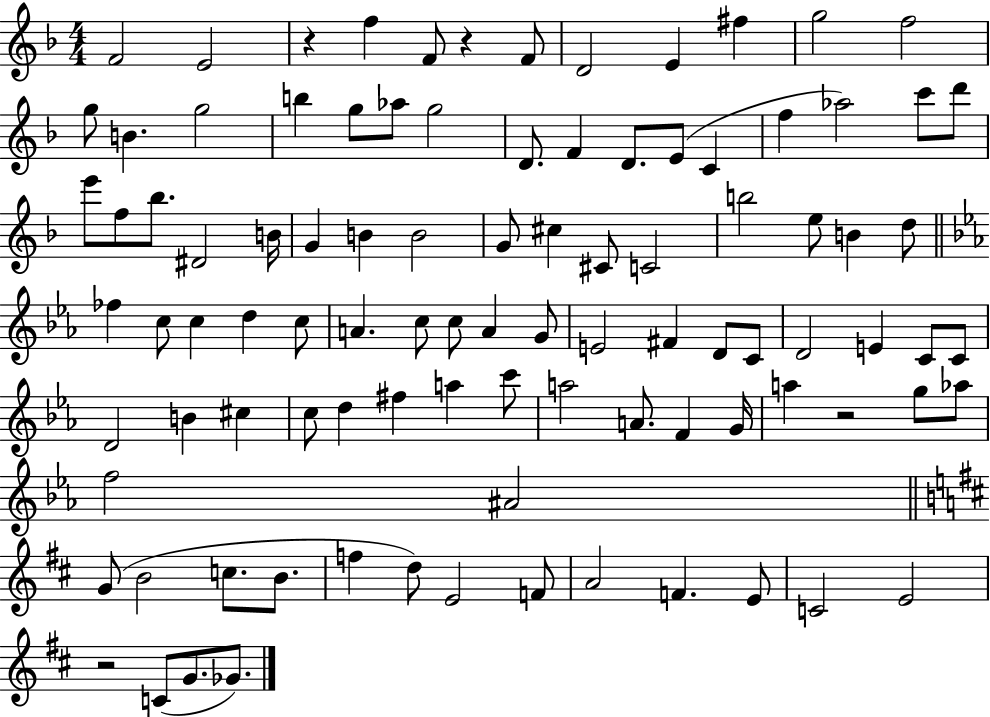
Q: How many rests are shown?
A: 4